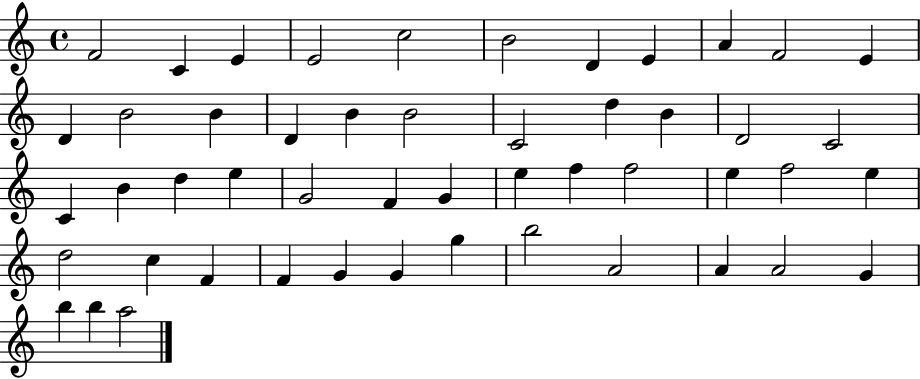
X:1
T:
M:C
L:1/8
K:C
F4 C2 E2 | E4 c4 | B4 D2 E2 | A2 F4 E2 |
D2 B4 B2 | D2 B2 B4 | C4 d2 B2 | D4 C4 |
C2 B2 d2 e2 | G4 F2 G2 | e2 f2 f4 | e2 f4 e2 |
d4 c2 F2 | F2 G2 G2 g2 | b4 A4 | A2 A4 G2 |
b2 b2 a4 |]